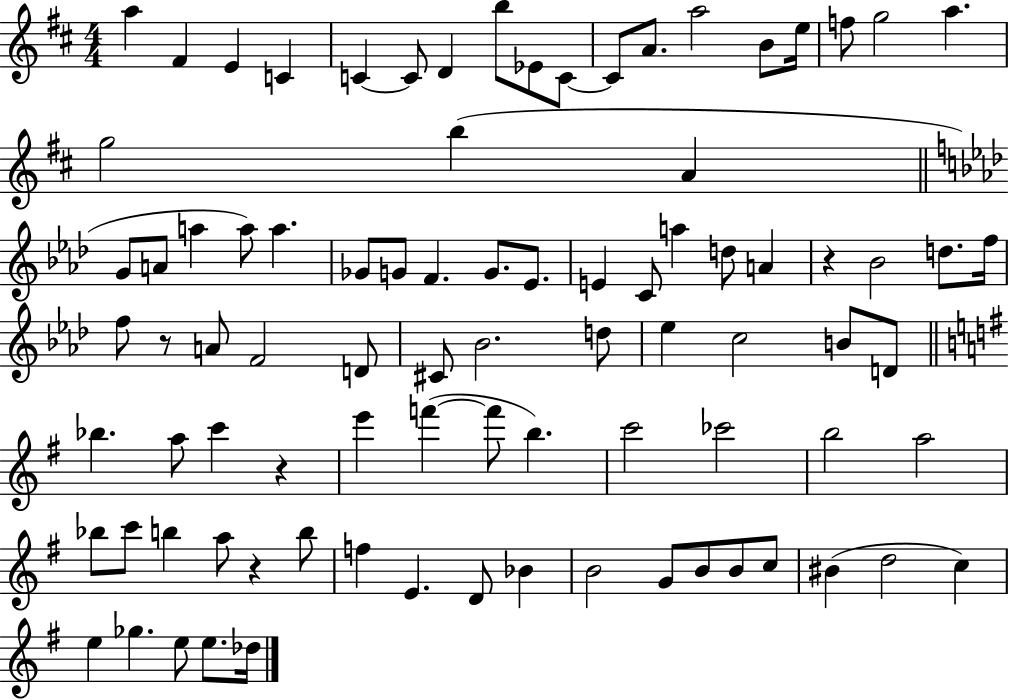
X:1
T:
M:4/4
L:1/8
K:D
a2 F2 E2 =C2 | =C2- =C D2 b _E =C- | =C A3/2 a4 B e/2 | =f g4 a3 |
g4 (b2 A2 ||
K:Fm
G =A =a2 =a) =a3 | _G =G F3 =G3/2 E3/2 | =E2 C =a2 =d =A2 | z2 B4 =d3/2 f/2 |
f z =A F4 =D | ^C B6 =d | e2 c4 =B =D ||
K:Em
_b3 a c'2 z2 | e'2 (=f'2- =f' b3) | c'4 _c'4 | b4 a4 |
_b c' =b2 a z2 =b | =f2 E3 D _B2 | B4 G B B c | (^B2 d4 c2) |
e2 _g3 e e3/2 _d/2 |]